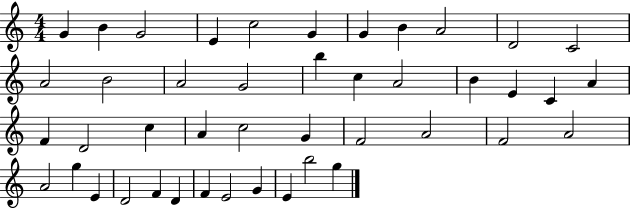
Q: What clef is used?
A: treble